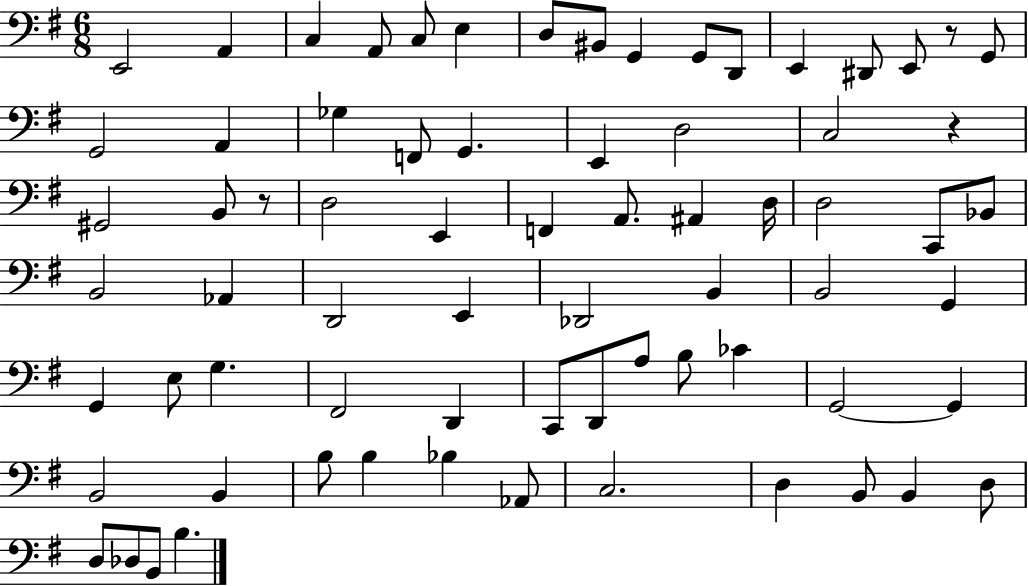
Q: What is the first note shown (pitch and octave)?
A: E2